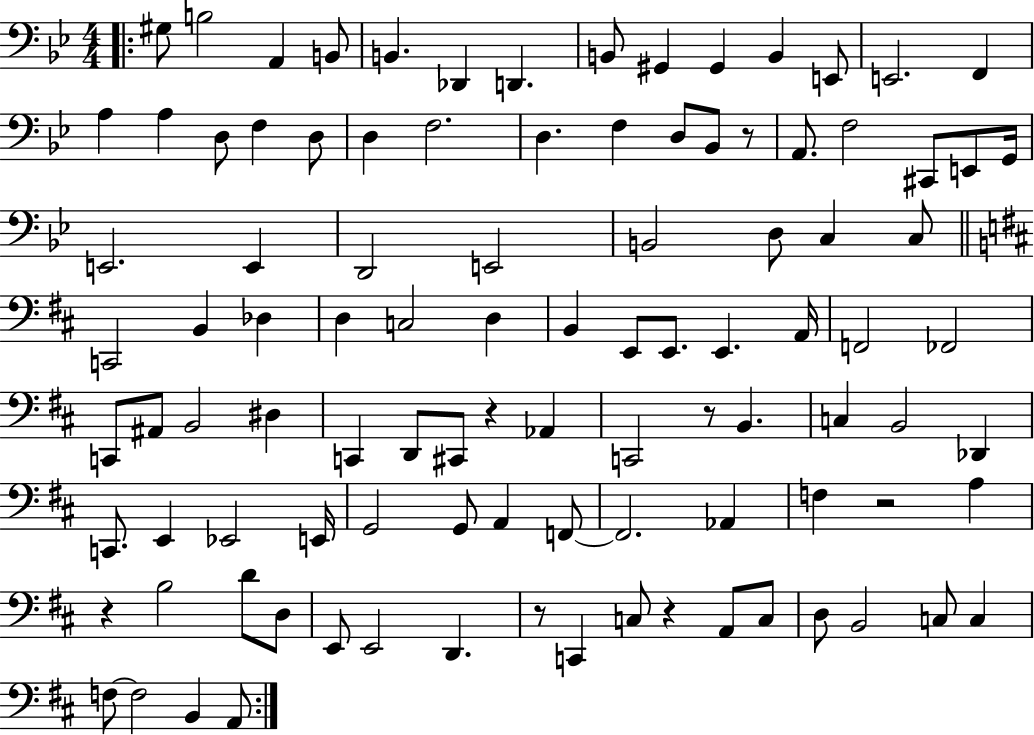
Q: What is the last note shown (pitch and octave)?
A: A2